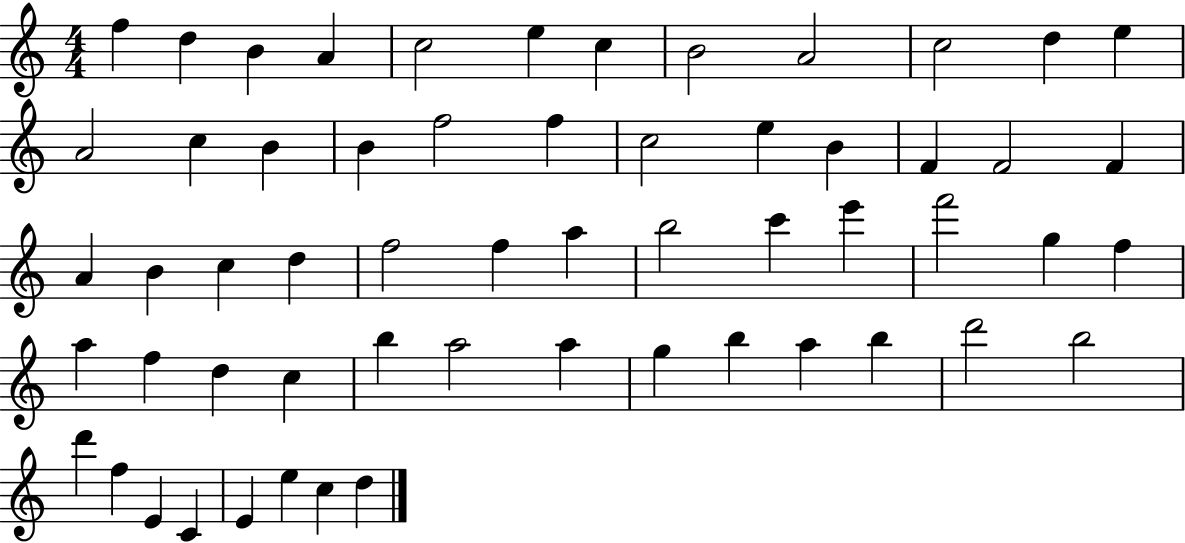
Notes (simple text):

F5/q D5/q B4/q A4/q C5/h E5/q C5/q B4/h A4/h C5/h D5/q E5/q A4/h C5/q B4/q B4/q F5/h F5/q C5/h E5/q B4/q F4/q F4/h F4/q A4/q B4/q C5/q D5/q F5/h F5/q A5/q B5/h C6/q E6/q F6/h G5/q F5/q A5/q F5/q D5/q C5/q B5/q A5/h A5/q G5/q B5/q A5/q B5/q D6/h B5/h D6/q F5/q E4/q C4/q E4/q E5/q C5/q D5/q